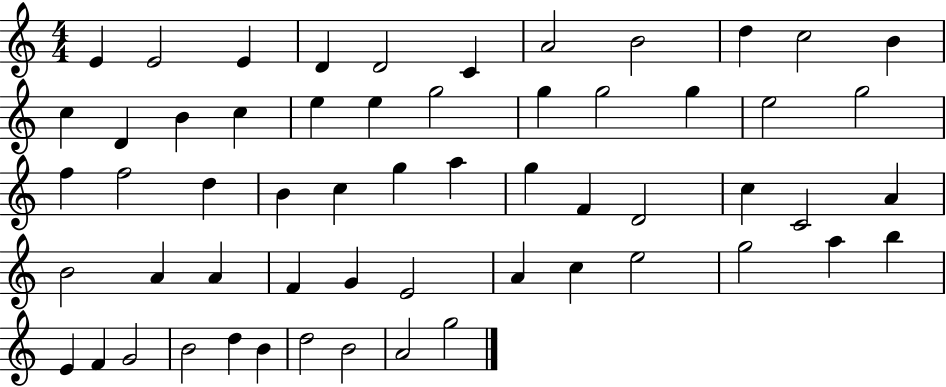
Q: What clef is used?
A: treble